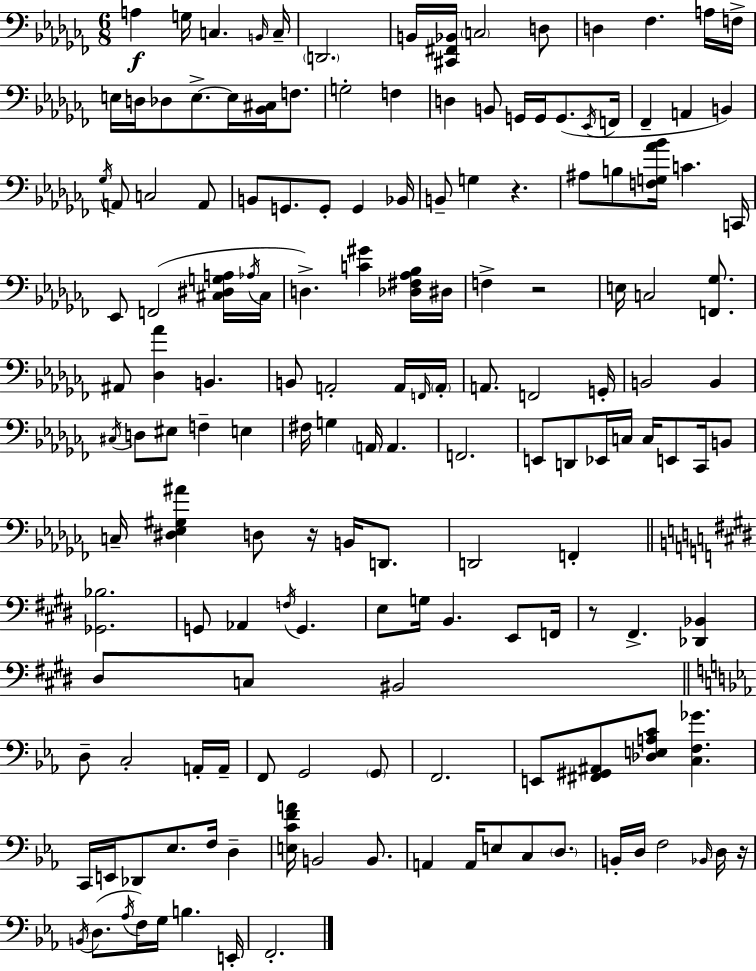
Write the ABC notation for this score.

X:1
T:
M:6/8
L:1/8
K:Abm clef=bass
!f!=A,2 =G,/2 =C,3 {=B,,/2} !tenuto!=C,/2 | =D,,6 | =B,,/2 [^C,,^F,,_B,,]/2 =C,4 =D, | =D,2 F,3 =A,/2 !accent!=F,/2 |
=E,/2 =D,/2 _D, !accent!=E,3/2- =E,/2 [B,,^C,]/2 =F,3/2 | .=G,4 =F,2 | =D,2 =B,, =G,,/2 =G,,/2 (=G,,3/2 {/E,,/2} =F,,/2 | !tenuto!F,,2 =A,,2 =B,,2) |
{/G,/2} =A,, =C,4 =A,, | =B,, =G,,3/2 .=G,, =G,,2 _B,,/2 | !tenuto!=B,, =G,2 z3 | ^A, =B, [=F,=G,_A_B]/2 =C3 =C,,/2 |
E,, (=F,,4 [^C,^D,=G,=A,]/2 {/_A,/2} ^C,/2 | !accent!=D,3) [=C^G]2 [_D,^F,A,B,]/2 ^D,/2 | !accent!=F,2 z4 | =E,/2 =C,4 [=F,,G,]3/2 |
^A,, [D,_A]2 =B,,3 | =B,, .=A,,4 =A,,/2 {=F,,/2} .=A,,/2 | =A,,3/2 =F,,4 .=G,,/2 | =B,,4 =B,,2 |
{/^C,/2} =D, ^E, !tenuto!=F,2 =E,2 | ^F,/2 =G,2 =A,,/2 =A,,3 | =F,,6 | =E,, =D,, _E,,/2 =C,/2 =C,/2 =E,, _C,,/2 =B,, |
!tenuto!=C,/2 [^D,E,^G,^A]2 =D, z/2 =B,,/2 =D,,3/2 | =D,,4 .=F,,2 ||
K:E clef=bass
[_G,,_B,]6 | =G,, _A,,2 {/=F,/2} =G,,3 | E, =G,/2 B,,3 E,, =F,,/2 | z !accent!F,,3 [_D,,_B,,]2 |
D, =C, ^B,,4 ||
K:Cm clef=bass
!tenuto!D, .C,4 .=A,,/2 !tenuto!=A,,/2 | F,, G,,4 G,, | F,,6 | =E,, [^F,,^G,,^A,,] [_D,=E,=A,C] [C,=F,_G]3 |
C,,/2 =E,,/2 _D,, _E,3/2 F,/2 !tenuto!=D,2 | [=E,CF=A]/2 =B,,4 =B,,3/2 | =A,,2 =A,,/2 =E, C, D,3/2 | .=B,,/2 D,/2 F,4 {_B,,/2} D,/2 z/2 |
{/=B,,/2} (D,3/2 {/A,/2} F,/2) G,/2 =B,3 .=E,,/2 | .F,,6 |]